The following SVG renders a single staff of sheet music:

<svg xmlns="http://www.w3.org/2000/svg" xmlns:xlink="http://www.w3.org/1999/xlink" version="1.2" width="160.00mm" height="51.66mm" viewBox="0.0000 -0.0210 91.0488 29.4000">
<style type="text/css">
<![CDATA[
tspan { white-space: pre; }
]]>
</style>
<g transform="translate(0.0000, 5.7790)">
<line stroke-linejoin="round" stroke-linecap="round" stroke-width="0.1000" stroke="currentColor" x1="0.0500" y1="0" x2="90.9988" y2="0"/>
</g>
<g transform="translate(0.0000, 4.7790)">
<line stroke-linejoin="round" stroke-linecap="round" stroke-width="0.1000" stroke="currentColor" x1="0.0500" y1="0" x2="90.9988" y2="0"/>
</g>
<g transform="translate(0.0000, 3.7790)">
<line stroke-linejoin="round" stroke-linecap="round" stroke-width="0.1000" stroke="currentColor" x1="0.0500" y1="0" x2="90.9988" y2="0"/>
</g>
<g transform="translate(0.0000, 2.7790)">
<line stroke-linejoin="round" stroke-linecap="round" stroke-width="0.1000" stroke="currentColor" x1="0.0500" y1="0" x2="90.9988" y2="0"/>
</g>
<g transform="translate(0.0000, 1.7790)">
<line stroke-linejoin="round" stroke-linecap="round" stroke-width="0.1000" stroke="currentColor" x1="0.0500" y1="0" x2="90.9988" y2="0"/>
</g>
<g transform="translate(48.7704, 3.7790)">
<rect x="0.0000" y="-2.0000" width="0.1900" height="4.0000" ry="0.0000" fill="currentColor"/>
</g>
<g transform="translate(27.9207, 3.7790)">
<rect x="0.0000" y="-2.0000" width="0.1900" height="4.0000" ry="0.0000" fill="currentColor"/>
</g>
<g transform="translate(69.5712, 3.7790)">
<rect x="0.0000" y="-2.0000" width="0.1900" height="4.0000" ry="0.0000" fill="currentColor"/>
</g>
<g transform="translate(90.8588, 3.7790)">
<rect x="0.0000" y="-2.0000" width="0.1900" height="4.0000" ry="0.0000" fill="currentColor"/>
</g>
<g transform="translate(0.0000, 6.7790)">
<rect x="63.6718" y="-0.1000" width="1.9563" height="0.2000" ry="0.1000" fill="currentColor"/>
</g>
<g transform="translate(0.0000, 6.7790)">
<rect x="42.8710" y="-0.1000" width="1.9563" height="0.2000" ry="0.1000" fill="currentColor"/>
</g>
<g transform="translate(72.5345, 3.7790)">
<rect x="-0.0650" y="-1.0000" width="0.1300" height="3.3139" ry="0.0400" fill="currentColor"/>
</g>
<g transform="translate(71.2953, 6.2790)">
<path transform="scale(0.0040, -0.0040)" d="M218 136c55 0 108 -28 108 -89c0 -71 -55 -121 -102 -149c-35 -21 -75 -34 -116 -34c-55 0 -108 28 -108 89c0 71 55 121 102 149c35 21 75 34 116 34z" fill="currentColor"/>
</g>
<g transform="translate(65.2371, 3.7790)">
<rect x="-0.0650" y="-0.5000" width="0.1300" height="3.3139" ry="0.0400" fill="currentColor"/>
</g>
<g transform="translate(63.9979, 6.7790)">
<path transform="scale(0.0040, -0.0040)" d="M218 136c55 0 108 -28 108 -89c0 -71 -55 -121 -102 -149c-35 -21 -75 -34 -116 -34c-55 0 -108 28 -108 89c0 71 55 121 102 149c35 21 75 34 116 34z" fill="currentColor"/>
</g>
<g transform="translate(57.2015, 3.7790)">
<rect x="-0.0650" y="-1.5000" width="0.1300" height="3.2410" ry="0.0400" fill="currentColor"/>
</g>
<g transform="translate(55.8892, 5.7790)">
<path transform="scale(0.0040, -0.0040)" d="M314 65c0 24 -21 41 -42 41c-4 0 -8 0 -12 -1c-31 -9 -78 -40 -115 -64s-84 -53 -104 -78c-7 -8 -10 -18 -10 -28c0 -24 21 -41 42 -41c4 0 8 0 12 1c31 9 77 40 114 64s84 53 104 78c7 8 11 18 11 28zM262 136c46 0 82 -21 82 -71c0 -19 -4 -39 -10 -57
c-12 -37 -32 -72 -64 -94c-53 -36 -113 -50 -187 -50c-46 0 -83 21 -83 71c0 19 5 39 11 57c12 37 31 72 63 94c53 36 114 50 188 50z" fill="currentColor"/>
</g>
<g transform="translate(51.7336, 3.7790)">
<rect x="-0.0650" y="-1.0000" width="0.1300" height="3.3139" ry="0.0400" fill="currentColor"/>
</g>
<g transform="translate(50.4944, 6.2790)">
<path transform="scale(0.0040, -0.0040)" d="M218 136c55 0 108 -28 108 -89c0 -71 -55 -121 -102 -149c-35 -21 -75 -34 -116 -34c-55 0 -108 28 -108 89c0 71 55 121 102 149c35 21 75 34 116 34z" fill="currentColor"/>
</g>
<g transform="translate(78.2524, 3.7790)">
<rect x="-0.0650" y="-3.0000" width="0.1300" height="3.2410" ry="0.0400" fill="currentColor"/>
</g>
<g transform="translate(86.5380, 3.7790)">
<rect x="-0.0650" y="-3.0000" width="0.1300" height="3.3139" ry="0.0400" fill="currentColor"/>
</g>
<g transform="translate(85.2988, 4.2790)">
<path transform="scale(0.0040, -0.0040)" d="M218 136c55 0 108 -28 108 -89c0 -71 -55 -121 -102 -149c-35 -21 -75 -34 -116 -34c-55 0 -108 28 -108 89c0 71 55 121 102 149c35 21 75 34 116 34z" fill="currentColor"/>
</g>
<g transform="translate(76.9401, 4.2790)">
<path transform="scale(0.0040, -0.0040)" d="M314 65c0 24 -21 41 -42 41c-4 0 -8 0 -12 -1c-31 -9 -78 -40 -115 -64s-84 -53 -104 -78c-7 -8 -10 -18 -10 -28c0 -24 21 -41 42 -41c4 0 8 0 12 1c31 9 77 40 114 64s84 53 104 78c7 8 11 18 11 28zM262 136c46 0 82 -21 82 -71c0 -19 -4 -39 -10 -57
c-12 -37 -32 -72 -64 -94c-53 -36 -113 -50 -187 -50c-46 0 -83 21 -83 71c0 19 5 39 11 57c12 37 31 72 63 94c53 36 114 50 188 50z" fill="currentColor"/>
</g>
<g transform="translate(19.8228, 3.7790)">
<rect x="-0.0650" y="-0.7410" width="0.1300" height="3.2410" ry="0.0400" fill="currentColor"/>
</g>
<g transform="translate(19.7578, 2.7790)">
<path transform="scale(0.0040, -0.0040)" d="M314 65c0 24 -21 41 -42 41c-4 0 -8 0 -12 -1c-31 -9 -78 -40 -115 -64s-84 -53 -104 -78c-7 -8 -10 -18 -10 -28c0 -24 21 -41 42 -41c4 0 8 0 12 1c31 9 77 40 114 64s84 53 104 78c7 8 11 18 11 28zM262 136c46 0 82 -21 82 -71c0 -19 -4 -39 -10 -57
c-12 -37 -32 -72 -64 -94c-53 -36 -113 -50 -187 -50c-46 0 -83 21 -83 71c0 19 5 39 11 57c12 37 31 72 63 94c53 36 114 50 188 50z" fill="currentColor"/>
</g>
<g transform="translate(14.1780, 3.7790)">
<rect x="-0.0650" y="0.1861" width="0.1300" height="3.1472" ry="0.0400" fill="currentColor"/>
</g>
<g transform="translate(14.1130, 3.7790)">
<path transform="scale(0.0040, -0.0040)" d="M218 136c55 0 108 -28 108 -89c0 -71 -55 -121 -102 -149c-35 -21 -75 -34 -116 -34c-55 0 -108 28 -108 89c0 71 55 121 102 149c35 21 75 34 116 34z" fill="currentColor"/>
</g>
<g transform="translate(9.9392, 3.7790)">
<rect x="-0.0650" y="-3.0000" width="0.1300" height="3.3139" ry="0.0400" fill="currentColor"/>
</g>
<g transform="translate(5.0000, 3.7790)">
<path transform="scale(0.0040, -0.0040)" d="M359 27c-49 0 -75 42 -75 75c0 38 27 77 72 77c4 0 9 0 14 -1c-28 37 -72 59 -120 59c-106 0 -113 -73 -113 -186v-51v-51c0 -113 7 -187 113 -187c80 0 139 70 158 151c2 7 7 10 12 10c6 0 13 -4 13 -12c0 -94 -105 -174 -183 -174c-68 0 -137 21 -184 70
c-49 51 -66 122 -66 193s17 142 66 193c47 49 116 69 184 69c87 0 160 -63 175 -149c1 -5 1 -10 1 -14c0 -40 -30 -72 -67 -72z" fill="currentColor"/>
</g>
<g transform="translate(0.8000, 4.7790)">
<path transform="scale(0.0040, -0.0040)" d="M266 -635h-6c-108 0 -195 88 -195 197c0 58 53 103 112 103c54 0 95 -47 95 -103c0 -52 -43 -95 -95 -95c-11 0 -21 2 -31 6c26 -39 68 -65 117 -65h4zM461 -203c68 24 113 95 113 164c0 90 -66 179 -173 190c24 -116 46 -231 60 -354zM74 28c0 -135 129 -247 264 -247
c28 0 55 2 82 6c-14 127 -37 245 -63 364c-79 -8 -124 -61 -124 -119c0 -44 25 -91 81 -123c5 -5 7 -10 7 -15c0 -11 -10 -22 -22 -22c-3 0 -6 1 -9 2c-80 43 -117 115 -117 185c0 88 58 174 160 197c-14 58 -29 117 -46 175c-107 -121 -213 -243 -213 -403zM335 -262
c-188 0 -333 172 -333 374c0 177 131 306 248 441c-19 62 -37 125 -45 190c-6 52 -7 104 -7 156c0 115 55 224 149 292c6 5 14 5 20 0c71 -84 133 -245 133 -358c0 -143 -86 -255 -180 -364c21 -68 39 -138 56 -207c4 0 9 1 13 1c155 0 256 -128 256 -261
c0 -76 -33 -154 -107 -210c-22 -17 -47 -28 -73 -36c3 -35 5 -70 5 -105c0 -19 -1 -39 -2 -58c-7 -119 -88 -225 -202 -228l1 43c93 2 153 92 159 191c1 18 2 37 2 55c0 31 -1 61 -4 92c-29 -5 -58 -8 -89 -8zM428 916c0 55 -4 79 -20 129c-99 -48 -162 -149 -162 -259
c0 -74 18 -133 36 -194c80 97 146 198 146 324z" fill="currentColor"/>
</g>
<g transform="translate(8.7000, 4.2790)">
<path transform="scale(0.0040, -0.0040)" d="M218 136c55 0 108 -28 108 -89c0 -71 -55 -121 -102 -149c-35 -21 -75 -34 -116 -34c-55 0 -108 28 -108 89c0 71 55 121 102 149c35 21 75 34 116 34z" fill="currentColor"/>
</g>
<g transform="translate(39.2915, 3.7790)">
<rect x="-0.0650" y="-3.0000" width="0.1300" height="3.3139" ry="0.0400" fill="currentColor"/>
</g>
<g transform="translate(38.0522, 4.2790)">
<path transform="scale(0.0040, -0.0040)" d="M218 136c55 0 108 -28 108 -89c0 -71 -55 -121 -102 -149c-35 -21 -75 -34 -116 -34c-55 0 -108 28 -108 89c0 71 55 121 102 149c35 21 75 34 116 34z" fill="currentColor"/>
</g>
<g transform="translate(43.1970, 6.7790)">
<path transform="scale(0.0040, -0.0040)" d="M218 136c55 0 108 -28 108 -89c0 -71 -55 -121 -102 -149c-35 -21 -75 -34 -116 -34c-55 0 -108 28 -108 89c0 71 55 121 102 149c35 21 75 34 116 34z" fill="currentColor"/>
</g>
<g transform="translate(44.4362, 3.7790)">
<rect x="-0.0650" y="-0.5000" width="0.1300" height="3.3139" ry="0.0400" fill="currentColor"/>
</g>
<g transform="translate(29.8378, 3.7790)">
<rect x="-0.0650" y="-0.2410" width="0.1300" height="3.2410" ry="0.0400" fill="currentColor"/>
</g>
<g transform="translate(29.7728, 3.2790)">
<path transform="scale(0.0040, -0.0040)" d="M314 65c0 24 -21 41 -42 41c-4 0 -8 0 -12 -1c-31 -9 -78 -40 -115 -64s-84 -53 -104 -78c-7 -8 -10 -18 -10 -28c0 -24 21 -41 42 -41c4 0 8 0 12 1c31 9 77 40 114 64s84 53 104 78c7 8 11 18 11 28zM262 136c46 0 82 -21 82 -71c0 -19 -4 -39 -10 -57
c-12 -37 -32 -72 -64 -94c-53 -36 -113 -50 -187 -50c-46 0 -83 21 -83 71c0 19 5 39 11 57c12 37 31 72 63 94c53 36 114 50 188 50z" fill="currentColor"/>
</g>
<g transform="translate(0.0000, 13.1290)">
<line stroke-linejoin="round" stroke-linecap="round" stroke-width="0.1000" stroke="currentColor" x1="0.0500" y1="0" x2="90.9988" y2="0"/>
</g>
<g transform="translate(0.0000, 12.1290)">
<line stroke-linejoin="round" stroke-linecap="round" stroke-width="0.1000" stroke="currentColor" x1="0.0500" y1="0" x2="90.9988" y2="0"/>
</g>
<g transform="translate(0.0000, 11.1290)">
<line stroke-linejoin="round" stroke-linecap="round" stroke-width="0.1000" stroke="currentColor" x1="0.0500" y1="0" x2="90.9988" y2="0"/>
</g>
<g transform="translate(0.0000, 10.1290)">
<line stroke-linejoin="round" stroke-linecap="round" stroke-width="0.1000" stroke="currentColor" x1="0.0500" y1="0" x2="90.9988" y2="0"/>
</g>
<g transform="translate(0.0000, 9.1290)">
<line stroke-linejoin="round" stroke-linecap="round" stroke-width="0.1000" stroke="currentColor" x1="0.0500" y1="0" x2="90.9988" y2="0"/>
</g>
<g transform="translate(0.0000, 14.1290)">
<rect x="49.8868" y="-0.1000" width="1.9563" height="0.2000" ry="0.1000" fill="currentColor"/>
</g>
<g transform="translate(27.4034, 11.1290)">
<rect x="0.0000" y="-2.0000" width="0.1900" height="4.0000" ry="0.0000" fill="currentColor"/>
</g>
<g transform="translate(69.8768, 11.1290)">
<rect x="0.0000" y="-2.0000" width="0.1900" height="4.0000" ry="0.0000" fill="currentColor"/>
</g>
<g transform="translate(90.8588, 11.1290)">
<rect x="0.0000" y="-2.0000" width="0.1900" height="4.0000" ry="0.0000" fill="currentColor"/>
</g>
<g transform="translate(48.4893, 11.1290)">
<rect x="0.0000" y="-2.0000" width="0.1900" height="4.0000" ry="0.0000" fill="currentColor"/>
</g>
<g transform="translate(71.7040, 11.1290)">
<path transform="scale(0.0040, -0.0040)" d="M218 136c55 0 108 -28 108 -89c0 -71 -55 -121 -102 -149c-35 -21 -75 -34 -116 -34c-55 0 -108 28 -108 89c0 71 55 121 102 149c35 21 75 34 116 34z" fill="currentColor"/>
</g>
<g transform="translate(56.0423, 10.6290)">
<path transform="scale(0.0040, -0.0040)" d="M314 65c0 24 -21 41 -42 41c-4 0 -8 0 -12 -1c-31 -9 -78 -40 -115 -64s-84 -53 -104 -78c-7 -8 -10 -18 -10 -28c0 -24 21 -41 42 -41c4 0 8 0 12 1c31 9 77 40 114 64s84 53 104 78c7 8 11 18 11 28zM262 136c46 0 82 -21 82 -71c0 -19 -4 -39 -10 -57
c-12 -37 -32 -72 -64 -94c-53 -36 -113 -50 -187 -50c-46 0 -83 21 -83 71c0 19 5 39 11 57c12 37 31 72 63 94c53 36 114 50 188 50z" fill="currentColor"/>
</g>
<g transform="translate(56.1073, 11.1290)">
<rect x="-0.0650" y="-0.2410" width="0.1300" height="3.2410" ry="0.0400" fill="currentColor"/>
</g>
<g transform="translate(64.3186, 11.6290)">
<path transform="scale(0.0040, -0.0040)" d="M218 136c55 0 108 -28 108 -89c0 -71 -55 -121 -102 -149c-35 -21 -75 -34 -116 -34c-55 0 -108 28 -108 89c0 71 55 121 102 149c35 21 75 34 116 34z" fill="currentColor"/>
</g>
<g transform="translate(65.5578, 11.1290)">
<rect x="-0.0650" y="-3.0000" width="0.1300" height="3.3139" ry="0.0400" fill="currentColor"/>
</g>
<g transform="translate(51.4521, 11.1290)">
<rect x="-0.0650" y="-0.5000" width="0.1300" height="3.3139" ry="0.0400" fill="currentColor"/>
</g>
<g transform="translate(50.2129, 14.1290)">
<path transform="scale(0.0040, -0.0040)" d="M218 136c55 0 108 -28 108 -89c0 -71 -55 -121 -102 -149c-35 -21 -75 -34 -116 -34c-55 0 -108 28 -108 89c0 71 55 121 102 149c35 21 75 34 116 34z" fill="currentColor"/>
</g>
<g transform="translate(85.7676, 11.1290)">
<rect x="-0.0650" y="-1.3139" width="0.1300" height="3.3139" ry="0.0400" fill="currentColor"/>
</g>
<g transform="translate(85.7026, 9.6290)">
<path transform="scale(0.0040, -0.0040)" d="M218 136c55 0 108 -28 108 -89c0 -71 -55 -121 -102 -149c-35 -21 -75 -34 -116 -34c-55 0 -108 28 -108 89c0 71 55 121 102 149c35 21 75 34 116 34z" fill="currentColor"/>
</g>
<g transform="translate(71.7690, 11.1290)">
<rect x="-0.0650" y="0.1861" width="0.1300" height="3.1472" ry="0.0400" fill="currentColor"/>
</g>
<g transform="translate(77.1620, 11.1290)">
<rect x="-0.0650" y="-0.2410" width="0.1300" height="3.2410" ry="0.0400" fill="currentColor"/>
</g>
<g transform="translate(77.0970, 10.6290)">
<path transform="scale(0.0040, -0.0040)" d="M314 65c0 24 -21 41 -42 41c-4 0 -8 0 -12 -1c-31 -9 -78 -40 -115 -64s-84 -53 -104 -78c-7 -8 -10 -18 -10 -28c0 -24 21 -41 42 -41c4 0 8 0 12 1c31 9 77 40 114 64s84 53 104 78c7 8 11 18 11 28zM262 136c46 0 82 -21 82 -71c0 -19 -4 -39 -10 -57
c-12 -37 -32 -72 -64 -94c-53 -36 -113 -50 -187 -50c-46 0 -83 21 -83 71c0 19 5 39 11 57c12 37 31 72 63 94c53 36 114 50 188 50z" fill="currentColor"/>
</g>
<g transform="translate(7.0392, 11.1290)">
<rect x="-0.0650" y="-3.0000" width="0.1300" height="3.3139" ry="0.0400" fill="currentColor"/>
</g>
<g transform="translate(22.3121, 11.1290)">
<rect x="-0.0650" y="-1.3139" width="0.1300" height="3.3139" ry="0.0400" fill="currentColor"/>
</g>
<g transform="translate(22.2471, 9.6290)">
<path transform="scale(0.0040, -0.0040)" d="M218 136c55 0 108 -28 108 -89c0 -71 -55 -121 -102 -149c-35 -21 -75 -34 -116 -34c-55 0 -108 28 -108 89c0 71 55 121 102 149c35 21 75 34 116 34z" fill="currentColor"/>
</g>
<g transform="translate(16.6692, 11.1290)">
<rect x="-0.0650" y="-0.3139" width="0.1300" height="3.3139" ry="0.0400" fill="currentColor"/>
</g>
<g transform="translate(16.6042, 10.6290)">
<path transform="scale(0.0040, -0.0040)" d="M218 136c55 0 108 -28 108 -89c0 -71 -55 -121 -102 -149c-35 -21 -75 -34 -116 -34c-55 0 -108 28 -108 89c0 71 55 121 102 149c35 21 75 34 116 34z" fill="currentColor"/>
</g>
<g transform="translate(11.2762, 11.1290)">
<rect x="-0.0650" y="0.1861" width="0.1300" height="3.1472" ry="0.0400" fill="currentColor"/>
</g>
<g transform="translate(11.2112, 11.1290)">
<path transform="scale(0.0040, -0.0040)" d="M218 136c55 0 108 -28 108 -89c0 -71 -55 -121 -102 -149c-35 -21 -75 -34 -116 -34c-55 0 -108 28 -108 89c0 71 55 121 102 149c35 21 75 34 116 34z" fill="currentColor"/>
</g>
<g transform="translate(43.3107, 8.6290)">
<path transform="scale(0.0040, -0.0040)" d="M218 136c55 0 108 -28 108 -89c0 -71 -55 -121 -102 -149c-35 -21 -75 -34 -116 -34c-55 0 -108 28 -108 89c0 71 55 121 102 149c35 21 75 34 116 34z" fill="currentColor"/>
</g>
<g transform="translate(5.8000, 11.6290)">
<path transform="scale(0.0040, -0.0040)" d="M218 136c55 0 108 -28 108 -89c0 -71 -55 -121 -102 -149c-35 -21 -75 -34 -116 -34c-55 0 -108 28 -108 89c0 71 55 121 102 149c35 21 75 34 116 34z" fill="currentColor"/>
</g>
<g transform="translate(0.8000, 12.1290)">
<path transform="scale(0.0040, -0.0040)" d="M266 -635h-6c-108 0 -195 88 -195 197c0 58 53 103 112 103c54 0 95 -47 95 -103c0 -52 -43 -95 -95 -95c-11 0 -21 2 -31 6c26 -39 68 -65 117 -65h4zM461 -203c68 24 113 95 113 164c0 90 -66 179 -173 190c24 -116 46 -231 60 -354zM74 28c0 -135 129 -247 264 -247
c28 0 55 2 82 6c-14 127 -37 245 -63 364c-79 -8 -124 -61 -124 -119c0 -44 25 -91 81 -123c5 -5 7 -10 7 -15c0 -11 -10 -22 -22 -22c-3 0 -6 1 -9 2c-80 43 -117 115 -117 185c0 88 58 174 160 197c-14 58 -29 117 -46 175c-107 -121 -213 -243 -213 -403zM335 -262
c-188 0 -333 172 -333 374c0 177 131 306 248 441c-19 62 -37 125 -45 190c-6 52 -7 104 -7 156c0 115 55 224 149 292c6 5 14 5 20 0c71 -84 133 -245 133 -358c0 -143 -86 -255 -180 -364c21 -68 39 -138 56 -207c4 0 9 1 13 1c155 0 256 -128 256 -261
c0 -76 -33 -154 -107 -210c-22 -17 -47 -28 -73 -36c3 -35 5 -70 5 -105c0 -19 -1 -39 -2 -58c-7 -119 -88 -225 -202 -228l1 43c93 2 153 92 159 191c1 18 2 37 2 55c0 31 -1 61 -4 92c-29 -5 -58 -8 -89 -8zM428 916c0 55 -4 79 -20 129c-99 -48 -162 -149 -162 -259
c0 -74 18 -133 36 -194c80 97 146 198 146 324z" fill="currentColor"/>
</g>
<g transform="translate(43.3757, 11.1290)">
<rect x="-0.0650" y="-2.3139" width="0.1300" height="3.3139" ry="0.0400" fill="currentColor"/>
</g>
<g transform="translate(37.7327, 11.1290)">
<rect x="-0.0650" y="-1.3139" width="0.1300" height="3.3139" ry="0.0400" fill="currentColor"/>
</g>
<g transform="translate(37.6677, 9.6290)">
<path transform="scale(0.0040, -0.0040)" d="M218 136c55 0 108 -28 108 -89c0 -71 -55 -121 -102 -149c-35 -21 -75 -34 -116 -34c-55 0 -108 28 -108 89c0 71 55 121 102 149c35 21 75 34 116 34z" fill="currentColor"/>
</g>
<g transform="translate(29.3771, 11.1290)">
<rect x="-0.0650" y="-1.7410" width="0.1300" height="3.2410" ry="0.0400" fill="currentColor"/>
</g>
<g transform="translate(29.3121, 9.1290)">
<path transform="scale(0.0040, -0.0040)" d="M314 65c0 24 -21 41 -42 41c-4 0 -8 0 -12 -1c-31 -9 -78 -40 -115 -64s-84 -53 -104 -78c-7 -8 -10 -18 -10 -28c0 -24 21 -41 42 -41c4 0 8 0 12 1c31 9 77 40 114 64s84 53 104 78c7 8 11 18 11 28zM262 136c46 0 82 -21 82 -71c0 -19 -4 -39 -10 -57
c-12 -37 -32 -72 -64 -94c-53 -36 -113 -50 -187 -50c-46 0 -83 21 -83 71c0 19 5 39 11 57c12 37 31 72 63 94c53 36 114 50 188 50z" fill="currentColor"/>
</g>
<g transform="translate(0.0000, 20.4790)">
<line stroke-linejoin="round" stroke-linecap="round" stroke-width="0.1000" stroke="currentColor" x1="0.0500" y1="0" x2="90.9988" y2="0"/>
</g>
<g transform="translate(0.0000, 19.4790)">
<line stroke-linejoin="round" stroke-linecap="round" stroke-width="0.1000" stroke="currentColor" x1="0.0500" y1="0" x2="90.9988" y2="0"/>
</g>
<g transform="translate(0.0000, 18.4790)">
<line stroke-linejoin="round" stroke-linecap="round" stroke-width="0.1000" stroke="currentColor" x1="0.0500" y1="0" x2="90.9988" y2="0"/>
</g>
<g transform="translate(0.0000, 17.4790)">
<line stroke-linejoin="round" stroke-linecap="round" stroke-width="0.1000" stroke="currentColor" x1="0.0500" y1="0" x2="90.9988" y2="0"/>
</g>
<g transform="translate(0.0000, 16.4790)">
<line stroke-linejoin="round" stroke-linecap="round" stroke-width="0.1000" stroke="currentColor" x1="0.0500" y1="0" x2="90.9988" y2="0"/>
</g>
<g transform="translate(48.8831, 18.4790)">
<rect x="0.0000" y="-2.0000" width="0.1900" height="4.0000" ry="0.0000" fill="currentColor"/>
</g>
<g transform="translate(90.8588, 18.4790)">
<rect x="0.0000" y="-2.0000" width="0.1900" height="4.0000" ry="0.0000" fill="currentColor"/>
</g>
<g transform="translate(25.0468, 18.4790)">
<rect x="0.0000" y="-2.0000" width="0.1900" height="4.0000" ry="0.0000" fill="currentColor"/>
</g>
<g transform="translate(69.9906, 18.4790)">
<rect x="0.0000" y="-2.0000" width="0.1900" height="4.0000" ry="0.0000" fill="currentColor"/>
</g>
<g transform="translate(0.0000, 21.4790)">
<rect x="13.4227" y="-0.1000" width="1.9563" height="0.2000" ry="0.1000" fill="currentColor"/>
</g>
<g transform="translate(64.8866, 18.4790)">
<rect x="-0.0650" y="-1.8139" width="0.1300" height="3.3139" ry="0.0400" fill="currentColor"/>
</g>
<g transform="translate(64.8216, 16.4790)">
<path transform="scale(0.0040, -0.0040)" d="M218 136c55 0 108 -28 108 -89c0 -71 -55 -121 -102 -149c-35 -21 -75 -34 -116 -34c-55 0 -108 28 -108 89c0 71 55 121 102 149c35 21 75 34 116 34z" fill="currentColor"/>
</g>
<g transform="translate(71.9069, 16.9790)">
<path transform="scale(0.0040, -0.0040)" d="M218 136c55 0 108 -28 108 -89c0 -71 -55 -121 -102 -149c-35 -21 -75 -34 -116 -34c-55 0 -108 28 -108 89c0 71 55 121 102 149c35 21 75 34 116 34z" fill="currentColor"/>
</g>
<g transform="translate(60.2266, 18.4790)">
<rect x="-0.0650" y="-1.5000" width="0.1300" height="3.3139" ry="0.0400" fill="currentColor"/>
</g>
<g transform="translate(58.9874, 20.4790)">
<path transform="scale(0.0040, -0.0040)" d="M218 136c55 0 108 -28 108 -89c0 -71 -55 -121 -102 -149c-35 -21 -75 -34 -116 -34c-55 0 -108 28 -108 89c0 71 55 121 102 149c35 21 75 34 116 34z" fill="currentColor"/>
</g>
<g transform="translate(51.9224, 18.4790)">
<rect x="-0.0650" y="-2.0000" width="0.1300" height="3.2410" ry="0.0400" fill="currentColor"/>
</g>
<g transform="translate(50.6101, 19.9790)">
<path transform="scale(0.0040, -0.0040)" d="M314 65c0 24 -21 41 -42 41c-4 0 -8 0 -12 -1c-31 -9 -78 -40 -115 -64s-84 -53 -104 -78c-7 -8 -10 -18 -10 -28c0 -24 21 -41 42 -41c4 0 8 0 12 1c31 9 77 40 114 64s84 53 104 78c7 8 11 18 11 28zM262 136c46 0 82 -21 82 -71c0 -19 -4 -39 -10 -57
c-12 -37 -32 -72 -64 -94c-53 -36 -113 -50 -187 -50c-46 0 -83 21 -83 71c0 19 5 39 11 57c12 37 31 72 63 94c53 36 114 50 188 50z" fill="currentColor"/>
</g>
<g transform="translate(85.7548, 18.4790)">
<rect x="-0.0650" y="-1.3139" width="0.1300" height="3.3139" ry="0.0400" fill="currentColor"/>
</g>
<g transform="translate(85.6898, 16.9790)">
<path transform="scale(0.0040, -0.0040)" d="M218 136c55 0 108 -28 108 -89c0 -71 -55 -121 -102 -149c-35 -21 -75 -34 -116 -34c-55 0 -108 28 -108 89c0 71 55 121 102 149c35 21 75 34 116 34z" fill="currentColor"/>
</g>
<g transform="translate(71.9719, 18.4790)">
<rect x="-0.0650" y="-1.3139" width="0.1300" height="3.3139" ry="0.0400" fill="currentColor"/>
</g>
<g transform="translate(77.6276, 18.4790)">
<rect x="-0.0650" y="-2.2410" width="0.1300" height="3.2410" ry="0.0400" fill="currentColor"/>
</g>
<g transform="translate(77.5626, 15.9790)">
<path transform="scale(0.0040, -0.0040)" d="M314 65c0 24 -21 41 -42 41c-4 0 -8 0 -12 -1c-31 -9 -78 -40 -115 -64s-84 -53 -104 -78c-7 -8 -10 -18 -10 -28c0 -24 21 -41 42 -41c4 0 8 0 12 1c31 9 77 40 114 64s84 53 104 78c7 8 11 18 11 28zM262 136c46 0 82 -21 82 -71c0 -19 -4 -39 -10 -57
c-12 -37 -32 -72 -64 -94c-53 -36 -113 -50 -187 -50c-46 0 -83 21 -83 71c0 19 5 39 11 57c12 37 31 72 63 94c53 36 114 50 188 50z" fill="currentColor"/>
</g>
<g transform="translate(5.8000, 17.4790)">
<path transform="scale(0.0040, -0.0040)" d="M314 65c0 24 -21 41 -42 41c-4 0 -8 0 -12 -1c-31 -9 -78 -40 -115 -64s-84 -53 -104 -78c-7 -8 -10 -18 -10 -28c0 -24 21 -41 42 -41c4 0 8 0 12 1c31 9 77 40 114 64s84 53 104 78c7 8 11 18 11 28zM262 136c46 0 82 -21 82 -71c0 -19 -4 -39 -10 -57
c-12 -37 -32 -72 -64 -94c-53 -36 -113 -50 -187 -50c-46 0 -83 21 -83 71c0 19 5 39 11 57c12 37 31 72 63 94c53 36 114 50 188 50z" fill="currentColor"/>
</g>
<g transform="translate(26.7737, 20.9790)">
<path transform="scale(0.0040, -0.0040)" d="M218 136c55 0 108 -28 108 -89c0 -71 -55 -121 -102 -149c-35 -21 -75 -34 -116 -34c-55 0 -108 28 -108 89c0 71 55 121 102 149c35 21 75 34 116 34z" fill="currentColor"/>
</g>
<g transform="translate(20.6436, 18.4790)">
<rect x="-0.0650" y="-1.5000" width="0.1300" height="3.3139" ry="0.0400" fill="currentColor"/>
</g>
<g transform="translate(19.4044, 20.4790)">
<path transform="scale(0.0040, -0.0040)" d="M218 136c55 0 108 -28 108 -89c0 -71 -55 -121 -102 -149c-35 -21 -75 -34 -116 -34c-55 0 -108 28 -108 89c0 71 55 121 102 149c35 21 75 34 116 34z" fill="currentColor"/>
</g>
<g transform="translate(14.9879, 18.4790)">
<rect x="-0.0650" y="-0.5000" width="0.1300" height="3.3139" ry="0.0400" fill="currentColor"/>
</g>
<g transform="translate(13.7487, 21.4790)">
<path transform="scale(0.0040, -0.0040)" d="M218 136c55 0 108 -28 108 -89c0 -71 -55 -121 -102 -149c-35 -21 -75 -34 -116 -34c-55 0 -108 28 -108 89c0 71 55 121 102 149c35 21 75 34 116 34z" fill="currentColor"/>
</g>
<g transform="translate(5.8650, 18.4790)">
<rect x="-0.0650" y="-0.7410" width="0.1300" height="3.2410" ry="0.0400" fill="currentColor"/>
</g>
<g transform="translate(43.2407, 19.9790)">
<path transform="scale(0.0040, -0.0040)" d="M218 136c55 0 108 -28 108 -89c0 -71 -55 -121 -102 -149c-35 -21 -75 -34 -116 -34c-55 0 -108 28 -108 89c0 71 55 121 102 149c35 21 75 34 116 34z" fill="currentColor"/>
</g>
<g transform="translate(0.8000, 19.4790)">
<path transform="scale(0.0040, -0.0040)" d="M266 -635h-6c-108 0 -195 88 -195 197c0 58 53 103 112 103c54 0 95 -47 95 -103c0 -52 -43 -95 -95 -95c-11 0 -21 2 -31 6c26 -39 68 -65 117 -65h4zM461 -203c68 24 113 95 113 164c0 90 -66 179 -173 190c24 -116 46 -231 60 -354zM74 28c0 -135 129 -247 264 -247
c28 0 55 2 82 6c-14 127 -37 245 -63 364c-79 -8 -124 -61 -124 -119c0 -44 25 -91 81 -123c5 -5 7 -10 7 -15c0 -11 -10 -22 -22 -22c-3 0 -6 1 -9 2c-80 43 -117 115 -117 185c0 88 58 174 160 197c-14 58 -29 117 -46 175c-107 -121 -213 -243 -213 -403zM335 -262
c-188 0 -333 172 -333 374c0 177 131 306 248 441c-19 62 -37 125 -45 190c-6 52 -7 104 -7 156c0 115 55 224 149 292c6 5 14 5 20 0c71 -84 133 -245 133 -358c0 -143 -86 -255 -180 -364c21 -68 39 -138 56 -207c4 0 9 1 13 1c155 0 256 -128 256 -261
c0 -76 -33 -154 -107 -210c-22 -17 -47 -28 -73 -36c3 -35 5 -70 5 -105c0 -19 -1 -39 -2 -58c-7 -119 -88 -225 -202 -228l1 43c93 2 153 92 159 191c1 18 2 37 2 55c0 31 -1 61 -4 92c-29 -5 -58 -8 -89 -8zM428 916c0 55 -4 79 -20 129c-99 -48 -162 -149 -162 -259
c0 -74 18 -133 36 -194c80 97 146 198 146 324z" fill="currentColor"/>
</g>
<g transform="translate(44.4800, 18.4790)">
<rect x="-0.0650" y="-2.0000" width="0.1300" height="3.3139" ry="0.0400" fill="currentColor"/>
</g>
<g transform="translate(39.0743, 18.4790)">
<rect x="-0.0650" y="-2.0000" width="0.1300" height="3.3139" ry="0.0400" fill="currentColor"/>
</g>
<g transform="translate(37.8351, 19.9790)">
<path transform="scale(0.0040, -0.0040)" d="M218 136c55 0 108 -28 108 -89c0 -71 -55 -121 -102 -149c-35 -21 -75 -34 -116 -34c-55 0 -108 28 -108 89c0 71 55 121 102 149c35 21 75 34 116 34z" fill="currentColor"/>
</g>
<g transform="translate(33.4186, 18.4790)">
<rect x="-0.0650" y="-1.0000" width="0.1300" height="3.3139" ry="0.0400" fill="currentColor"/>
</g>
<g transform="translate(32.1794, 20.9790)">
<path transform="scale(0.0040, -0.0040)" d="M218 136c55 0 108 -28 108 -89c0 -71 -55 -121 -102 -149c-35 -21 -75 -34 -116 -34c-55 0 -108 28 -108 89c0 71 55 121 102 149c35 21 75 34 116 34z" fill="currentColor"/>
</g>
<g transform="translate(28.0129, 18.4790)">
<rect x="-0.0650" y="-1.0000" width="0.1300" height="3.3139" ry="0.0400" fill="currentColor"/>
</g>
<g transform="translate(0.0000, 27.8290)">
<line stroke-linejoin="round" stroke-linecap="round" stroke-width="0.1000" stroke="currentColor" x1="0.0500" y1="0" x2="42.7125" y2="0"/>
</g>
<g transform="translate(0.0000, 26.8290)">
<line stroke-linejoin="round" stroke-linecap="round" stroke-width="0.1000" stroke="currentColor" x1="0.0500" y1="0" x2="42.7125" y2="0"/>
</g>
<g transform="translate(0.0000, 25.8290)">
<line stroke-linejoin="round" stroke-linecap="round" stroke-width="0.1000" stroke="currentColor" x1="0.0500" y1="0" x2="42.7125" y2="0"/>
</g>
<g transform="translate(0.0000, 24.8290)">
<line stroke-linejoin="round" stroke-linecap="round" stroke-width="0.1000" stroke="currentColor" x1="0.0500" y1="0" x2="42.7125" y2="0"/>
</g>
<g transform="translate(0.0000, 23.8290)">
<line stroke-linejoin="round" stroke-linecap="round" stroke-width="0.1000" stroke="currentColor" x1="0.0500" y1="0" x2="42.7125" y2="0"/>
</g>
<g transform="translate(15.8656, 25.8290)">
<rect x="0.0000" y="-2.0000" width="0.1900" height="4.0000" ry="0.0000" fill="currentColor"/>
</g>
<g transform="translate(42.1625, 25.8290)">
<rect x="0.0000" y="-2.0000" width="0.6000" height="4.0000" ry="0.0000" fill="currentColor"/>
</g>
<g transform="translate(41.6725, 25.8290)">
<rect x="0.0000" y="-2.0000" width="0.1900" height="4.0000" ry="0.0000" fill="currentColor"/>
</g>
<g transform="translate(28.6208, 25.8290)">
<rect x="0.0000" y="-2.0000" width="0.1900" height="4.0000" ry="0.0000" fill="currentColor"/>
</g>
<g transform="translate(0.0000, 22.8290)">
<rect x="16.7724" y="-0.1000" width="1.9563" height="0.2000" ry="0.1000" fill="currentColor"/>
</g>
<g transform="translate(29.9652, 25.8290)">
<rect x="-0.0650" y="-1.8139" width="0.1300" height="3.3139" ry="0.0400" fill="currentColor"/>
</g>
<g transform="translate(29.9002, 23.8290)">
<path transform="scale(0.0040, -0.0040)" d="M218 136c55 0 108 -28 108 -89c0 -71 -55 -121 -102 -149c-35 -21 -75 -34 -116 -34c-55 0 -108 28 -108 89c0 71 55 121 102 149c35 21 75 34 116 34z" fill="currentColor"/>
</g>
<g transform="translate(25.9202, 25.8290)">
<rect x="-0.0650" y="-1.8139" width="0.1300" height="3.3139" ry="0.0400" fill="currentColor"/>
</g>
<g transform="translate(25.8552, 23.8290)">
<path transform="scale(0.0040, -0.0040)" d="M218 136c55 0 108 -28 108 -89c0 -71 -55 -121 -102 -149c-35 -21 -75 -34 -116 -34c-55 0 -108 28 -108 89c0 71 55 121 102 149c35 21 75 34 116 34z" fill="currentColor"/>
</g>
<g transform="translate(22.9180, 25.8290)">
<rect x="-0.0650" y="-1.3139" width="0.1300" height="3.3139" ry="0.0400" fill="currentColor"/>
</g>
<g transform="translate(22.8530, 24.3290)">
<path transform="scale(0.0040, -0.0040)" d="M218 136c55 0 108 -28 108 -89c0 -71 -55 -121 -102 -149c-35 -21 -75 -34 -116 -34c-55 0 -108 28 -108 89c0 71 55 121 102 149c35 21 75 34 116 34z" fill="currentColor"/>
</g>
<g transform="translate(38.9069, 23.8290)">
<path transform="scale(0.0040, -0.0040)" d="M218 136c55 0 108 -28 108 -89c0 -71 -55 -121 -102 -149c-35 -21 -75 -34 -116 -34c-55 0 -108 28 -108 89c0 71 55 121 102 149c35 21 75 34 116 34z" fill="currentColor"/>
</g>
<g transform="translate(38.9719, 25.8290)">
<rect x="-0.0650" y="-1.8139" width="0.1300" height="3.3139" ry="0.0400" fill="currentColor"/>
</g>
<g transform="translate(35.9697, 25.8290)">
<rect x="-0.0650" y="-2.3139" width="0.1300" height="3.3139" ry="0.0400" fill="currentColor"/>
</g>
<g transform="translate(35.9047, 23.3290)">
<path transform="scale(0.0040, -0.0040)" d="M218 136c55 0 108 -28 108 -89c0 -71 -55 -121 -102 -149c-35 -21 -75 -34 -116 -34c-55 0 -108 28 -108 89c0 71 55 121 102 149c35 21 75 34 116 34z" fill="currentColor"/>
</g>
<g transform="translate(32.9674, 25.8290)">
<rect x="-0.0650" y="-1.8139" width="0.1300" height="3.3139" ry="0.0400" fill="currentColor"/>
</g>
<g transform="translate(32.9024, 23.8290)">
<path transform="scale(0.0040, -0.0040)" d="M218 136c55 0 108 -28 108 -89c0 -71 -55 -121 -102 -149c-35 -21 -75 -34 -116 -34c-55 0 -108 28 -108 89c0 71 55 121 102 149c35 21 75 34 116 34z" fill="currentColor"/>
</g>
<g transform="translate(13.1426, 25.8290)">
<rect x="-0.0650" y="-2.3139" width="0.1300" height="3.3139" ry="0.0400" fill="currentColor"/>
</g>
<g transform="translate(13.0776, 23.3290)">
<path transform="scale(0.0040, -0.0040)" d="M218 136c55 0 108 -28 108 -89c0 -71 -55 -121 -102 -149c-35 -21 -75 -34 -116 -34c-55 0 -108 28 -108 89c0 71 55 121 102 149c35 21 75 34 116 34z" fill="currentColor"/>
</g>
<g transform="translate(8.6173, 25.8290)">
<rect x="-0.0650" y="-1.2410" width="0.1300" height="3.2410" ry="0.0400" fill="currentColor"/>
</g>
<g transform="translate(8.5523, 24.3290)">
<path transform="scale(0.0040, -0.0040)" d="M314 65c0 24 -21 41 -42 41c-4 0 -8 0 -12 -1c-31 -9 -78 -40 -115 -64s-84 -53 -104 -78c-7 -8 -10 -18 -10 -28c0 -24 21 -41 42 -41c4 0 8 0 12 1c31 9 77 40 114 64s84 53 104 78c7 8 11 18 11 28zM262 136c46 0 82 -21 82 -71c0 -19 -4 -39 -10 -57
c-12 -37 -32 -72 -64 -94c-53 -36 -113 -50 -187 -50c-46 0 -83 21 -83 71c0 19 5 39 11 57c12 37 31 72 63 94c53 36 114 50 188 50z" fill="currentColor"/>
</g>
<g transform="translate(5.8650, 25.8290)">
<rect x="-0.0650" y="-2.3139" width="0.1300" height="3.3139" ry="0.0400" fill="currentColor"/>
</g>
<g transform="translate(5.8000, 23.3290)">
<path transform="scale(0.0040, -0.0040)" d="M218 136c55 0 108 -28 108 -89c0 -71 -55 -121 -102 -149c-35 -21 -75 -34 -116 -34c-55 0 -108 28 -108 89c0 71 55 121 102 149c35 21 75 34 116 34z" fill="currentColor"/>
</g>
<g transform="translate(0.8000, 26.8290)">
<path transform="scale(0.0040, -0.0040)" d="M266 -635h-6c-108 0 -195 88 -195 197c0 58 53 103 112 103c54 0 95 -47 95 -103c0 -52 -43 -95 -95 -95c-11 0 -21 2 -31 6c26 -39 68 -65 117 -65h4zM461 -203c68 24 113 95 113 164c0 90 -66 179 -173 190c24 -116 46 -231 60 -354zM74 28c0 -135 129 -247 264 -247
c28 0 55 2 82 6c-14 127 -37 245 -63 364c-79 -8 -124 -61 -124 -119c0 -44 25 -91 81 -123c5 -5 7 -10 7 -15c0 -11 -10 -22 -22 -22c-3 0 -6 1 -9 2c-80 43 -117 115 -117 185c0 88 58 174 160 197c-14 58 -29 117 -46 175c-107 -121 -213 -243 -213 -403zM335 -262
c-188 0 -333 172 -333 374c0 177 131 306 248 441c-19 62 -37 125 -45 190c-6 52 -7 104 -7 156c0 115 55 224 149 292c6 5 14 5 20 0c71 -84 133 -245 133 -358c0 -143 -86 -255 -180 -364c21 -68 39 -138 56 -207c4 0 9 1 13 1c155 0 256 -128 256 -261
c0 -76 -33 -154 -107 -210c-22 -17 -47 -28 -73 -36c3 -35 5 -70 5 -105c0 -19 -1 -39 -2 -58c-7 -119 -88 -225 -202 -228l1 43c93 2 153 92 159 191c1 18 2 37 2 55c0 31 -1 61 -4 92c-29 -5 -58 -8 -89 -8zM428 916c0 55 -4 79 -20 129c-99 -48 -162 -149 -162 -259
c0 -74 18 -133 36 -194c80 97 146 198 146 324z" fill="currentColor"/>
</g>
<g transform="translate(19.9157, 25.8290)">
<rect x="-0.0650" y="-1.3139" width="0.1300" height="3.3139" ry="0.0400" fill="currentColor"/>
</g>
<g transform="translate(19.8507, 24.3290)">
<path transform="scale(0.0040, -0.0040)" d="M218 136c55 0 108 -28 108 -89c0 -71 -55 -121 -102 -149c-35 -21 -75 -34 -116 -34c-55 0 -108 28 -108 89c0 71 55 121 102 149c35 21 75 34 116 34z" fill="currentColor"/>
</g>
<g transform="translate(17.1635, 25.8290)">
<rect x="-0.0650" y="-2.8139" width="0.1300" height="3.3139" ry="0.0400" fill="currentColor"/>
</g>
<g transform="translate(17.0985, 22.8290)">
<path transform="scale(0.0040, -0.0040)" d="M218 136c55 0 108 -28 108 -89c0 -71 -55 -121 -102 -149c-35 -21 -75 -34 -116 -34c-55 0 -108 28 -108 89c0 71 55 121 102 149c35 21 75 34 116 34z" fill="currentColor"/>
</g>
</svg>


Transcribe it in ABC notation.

X:1
T:
M:C
L:1/8
K:C
A2 B2 d4 | c4 A2 C2 | D2 E4 C2 | D2 A4 A2 |
A2 B2 c2 e2 | f4 e2 g2 | C2 c4 A2 | B2 c4 e2 |
d4 C2 E2 | D2 D2 F2 F2 | F4 E2 f2 | e2 g4 e2 |
g2 e4 g2 | a2 e2 e2 f2 | f2 f2 g2 f2 |]